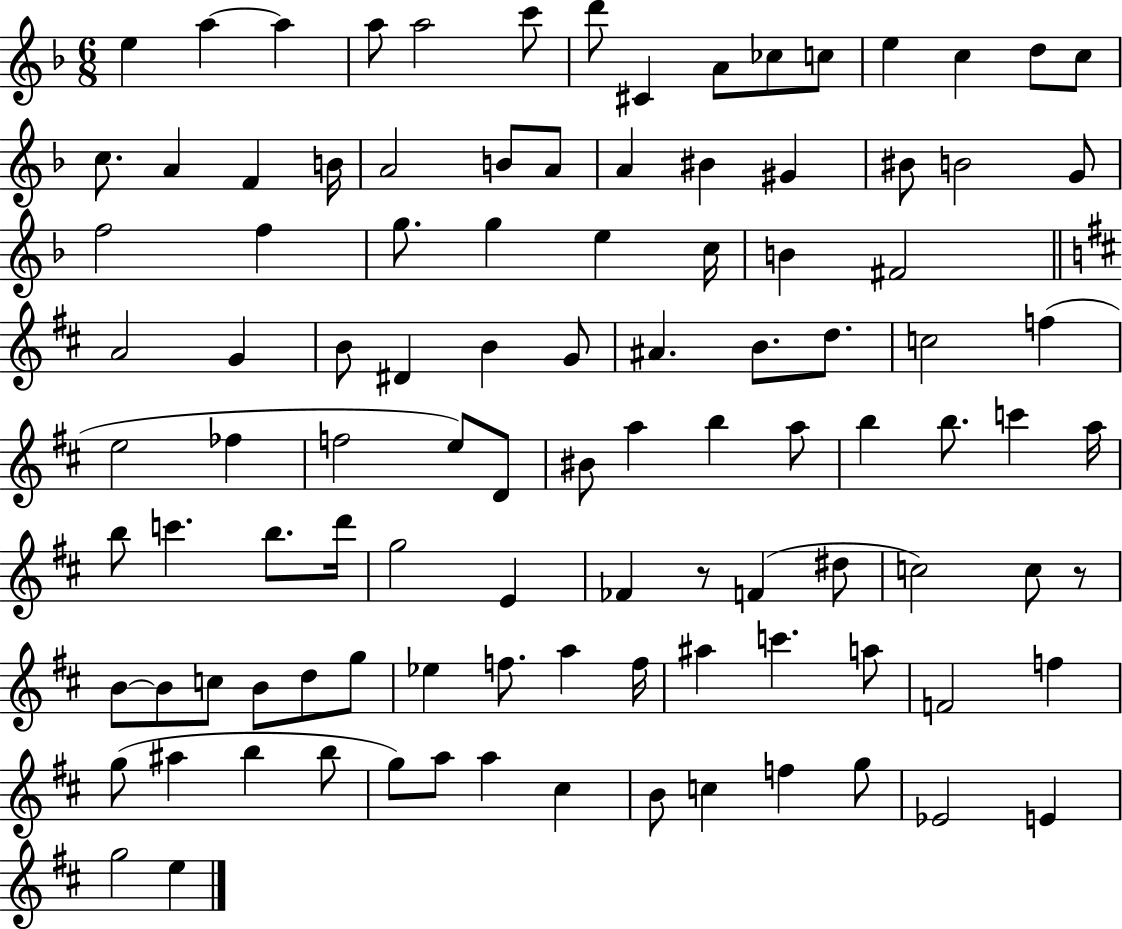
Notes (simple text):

E5/q A5/q A5/q A5/e A5/h C6/e D6/e C#4/q A4/e Cb5/e C5/e E5/q C5/q D5/e C5/e C5/e. A4/q F4/q B4/s A4/h B4/e A4/e A4/q B#4/q G#4/q B#4/e B4/h G4/e F5/h F5/q G5/e. G5/q E5/q C5/s B4/q F#4/h A4/h G4/q B4/e D#4/q B4/q G4/e A#4/q. B4/e. D5/e. C5/h F5/q E5/h Fb5/q F5/h E5/e D4/e B#4/e A5/q B5/q A5/e B5/q B5/e. C6/q A5/s B5/e C6/q. B5/e. D6/s G5/h E4/q Fb4/q R/e F4/q D#5/e C5/h C5/e R/e B4/e B4/e C5/e B4/e D5/e G5/e Eb5/q F5/e. A5/q F5/s A#5/q C6/q. A5/e F4/h F5/q G5/e A#5/q B5/q B5/e G5/e A5/e A5/q C#5/q B4/e C5/q F5/q G5/e Eb4/h E4/q G5/h E5/q